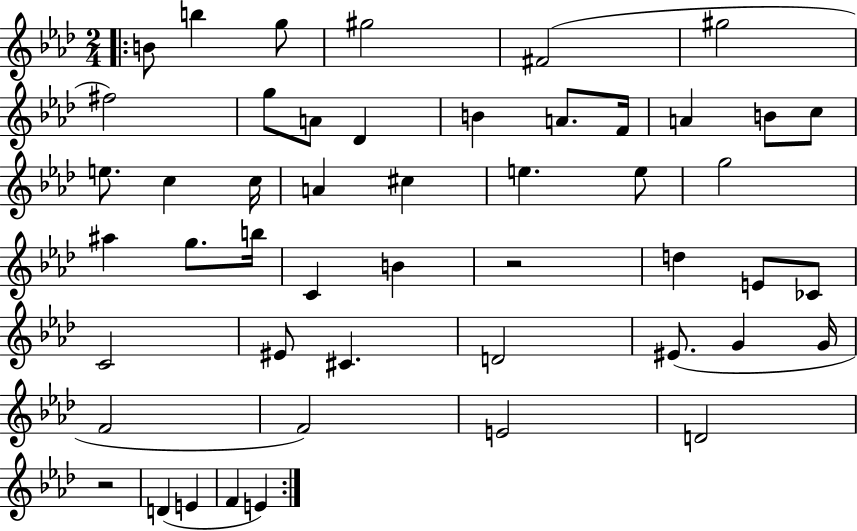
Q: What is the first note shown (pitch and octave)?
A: B4